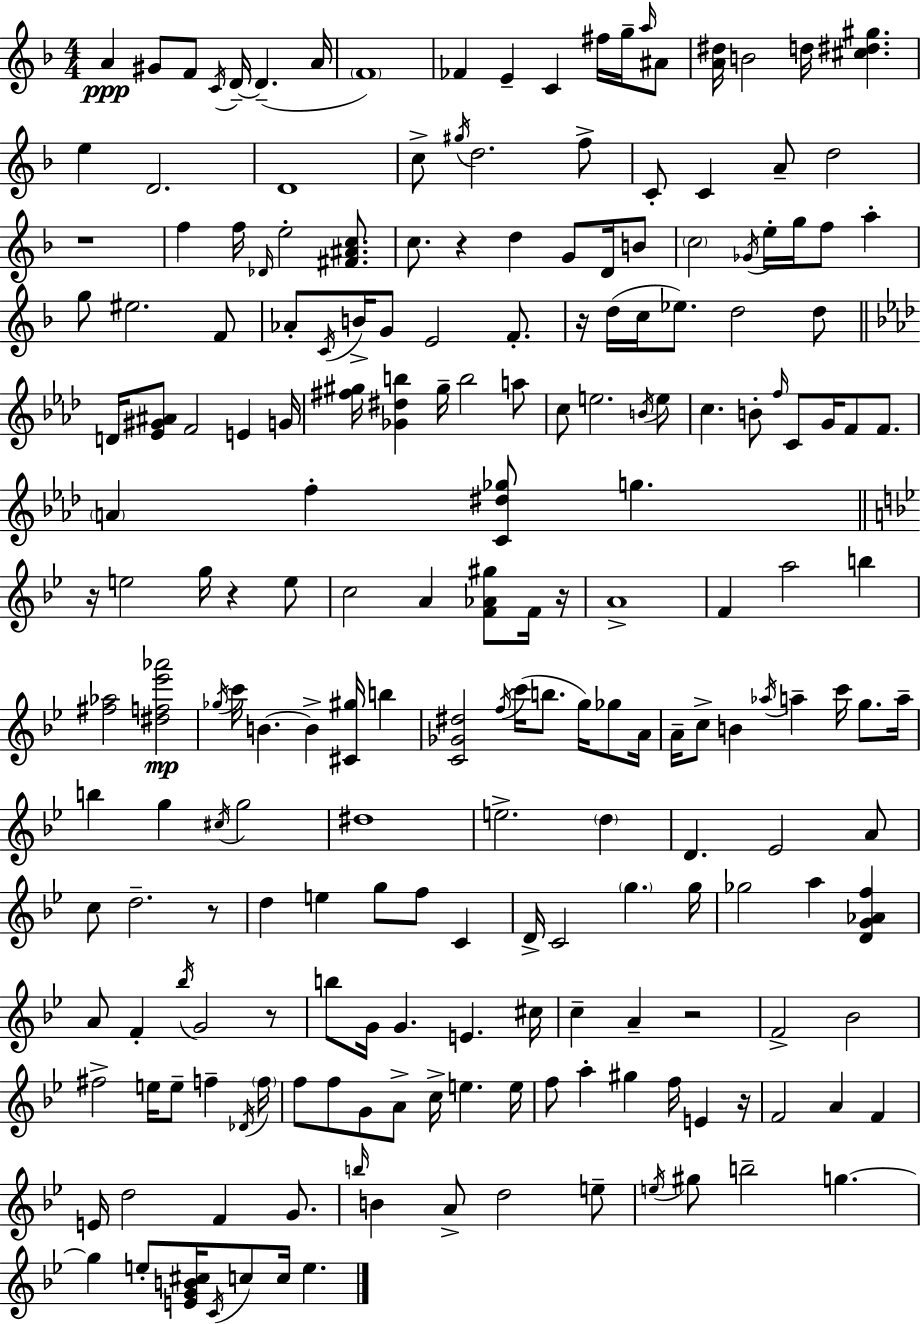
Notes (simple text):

A4/q G#4/e F4/e {C4/s} D4/s D4/q. A4/s F4/w Fb4/q E4/q C4/q F#5/s G5/s {A5/s} A#4/e [A4,D#5]/s B4/h D5/s [C#5,D#5,G#5]/q. E5/q D4/h. D4/w C5/e {G#5/s} D5/h. F5/e C4/e C4/q A4/e D5/h R/w F5/q F5/s {Db4/s} E5/h [F#4,A#4,C5]/e. C5/e. R/q D5/q G4/e D4/s B4/e C5/h {Gb4/s} E5/s G5/s F5/e A5/q G5/e E#5/h. F4/e Ab4/e {C4/s} B4/s G4/e E4/h F4/e. R/s D5/s C5/s Eb5/e. D5/h D5/e D4/s [Eb4,G#4,A#4]/e F4/h E4/q G4/s [F#5,G#5]/s [Gb4,D#5,B5]/q G#5/s B5/h A5/e C5/e E5/h. {B4/s} E5/e C5/q. B4/e {F5/s} C4/e G4/s F4/e F4/e. A4/q F5/q [C4,D#5,Gb5]/e G5/q. R/s E5/h G5/s R/q E5/e C5/h A4/q [F4,Ab4,G#5]/e F4/s R/s A4/w F4/q A5/h B5/q [F#5,Ab5]/h [D#5,F5,Eb6,Ab6]/h {Gb5/s} C6/s B4/q. B4/q [C#4,G#5]/s B5/q [C4,Gb4,D#5]/h {F5/s} C6/s B5/e. G5/s Gb5/e A4/s A4/s C5/e B4/q {Ab5/s} A5/q C6/s G5/e. A5/s B5/q G5/q {C#5/s} G5/h D#5/w E5/h. D5/q D4/q. Eb4/h A4/e C5/e D5/h. R/e D5/q E5/q G5/e F5/e C4/q D4/s C4/h G5/q. G5/s Gb5/h A5/q [D4,G4,Ab4,F5]/q A4/e F4/q {Bb5/s} G4/h R/e B5/e G4/s G4/q. E4/q. C#5/s C5/q A4/q R/h F4/h Bb4/h F#5/h E5/s E5/e F5/q {Db4/s} F5/s F5/e F5/e G4/e A4/e C5/s E5/q. E5/s F5/e A5/q G#5/q F5/s E4/q R/s F4/h A4/q F4/q E4/s D5/h F4/q G4/e. {B5/s} B4/q A4/e D5/h E5/e {E5/s} G#5/e B5/h G5/q. G5/q E5/e [E4,G4,B4,C#5]/s {C4/s} C5/e C5/s E5/q.